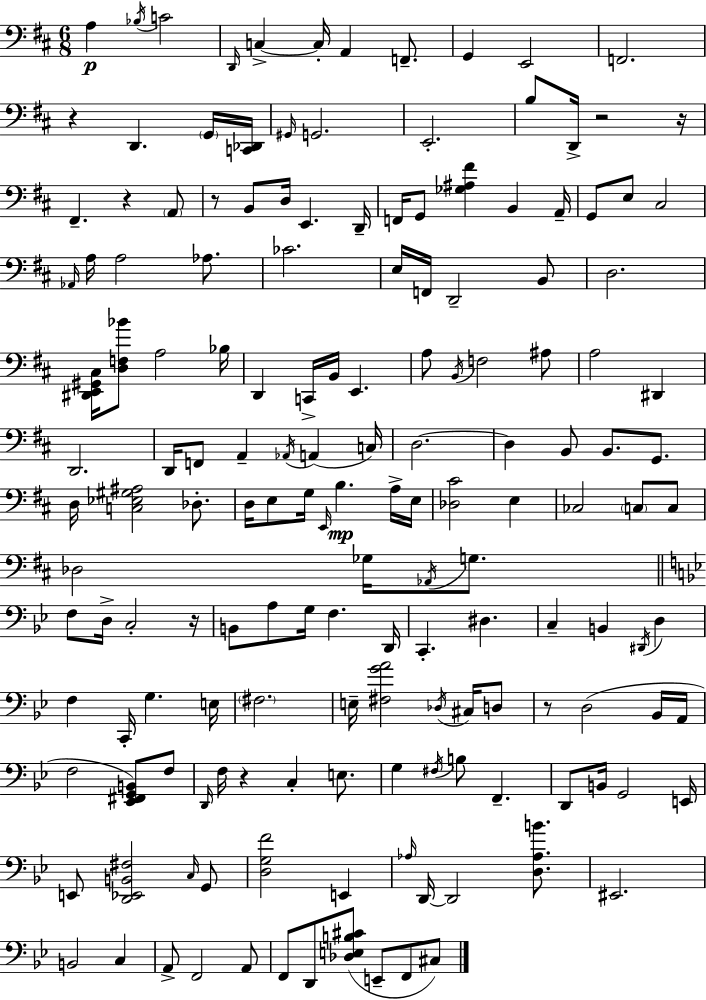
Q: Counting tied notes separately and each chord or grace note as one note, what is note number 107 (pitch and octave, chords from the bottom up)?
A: F#3